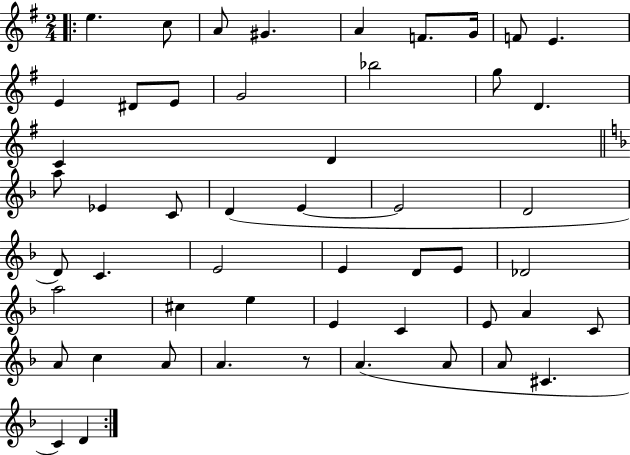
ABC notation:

X:1
T:
M:2/4
L:1/8
K:G
|: e3 c | A ^G3 | A2 =F3/2 G/2 | =F E3 |
E2 ^D E | G4 | _b4 | g D3 |
C2 D2 ||
K:Dm
a _E2 C | (D2 E2- | E4 | D4 |
D) C3 | E4 | E2 D E | _D4 |
a4 | ^c2 e2 | E2 C2 | E A2 C |
A c2 A | A3 z | (A3 A | A ^C3 |
C2) D2 :|